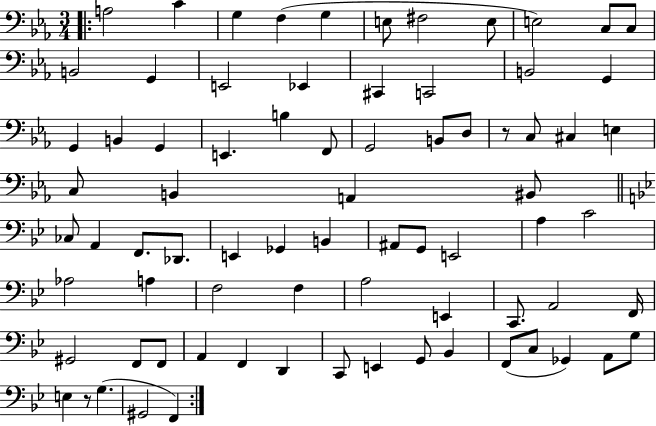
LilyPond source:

{
  \clef bass
  \numericTimeSignature
  \time 3/4
  \key ees \major
  \repeat volta 2 { \bar ".|:" a2 c'4 | g4 f4( g4 | e8 fis2 e8 | e2) c8 c8 | \break b,2 g,4 | e,2 ees,4 | cis,4 c,2 | b,2 g,4 | \break g,4 b,4 g,4 | e,4. b4 f,8 | g,2 b,8 d8 | r8 c8 cis4 e4 | \break c8 b,4 a,4 bis,8 | \bar "||" \break \key bes \major ces8 a,4 f,8. des,8. | e,4 ges,4 b,4 | ais,8 g,8 e,2 | a4 c'2 | \break aes2 a4 | f2 f4 | a2 e,4 | c,8. a,2 f,16 | \break gis,2 f,8 f,8 | a,4 f,4 d,4 | c,8 e,4 g,8 bes,4 | f,8( c8 ges,4) a,8 g8 | \break e4 r8 g4.( | gis,2 f,4) | }
}